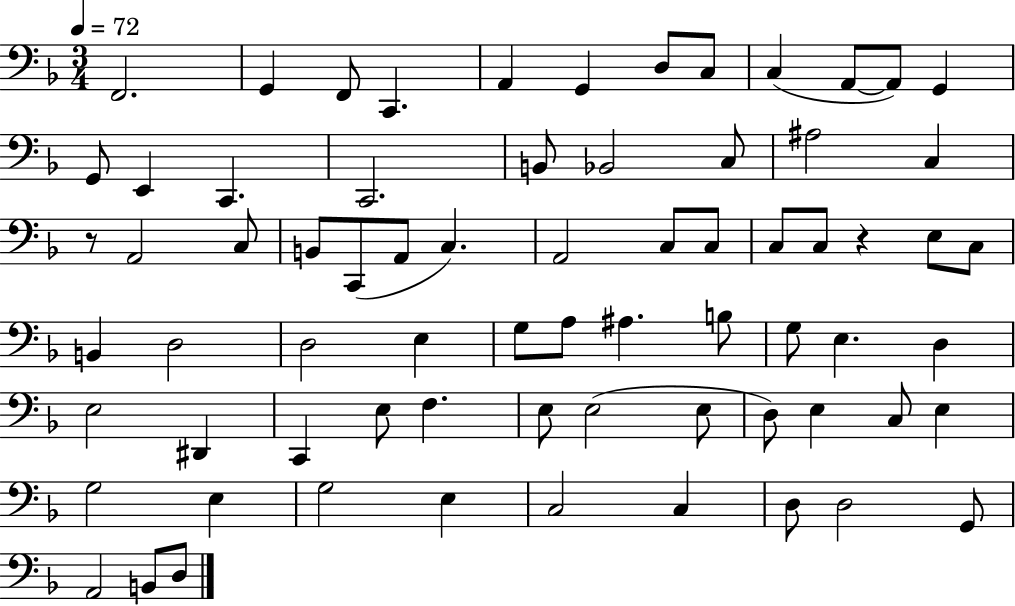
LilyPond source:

{
  \clef bass
  \numericTimeSignature
  \time 3/4
  \key f \major
  \tempo 4 = 72
  f,2. | g,4 f,8 c,4. | a,4 g,4 d8 c8 | c4( a,8~ a,8) g,4 | \break g,8 e,4 c,4. | c,2. | b,8 bes,2 c8 | ais2 c4 | \break r8 a,2 c8 | b,8 c,8( a,8 c4.) | a,2 c8 c8 | c8 c8 r4 e8 c8 | \break b,4 d2 | d2 e4 | g8 a8 ais4. b8 | g8 e4. d4 | \break e2 dis,4 | c,4 e8 f4. | e8 e2( e8 | d8) e4 c8 e4 | \break g2 e4 | g2 e4 | c2 c4 | d8 d2 g,8 | \break a,2 b,8 d8 | \bar "|."
}